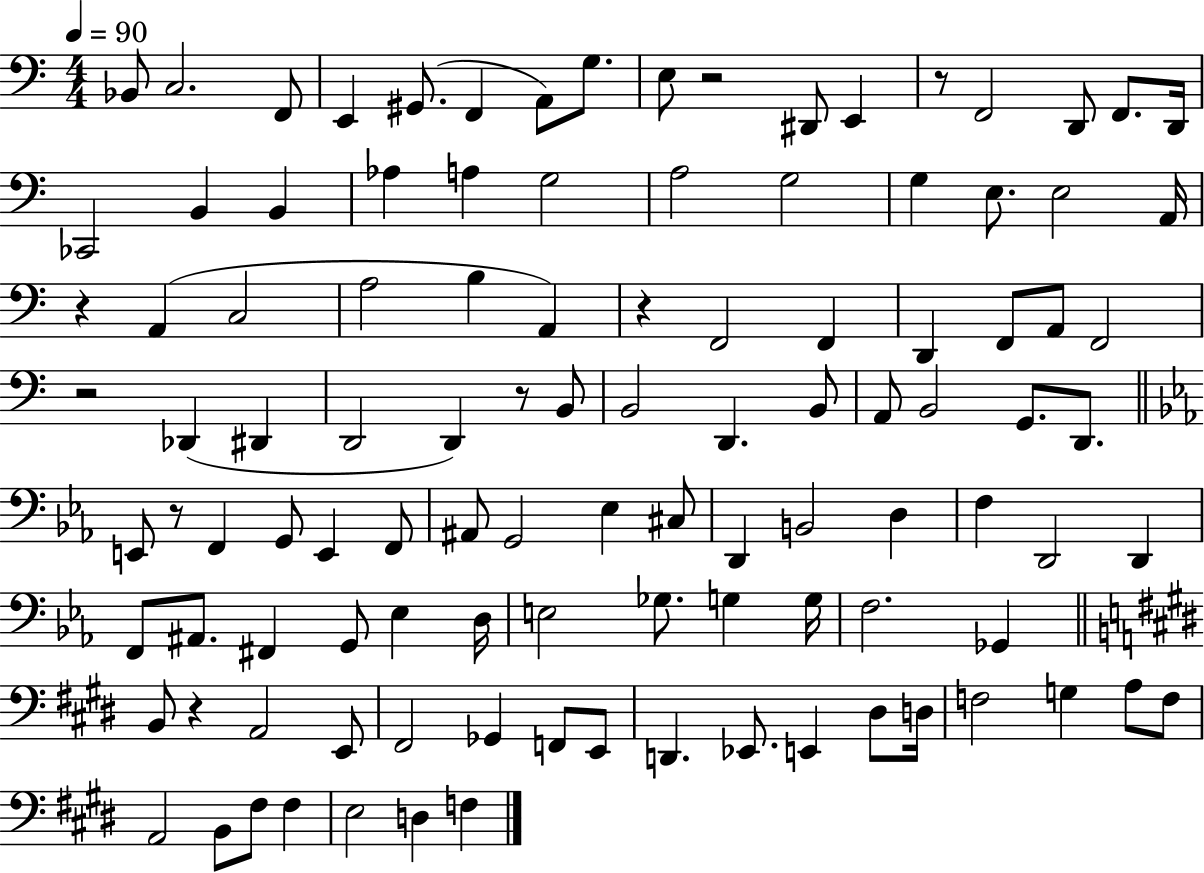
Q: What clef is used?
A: bass